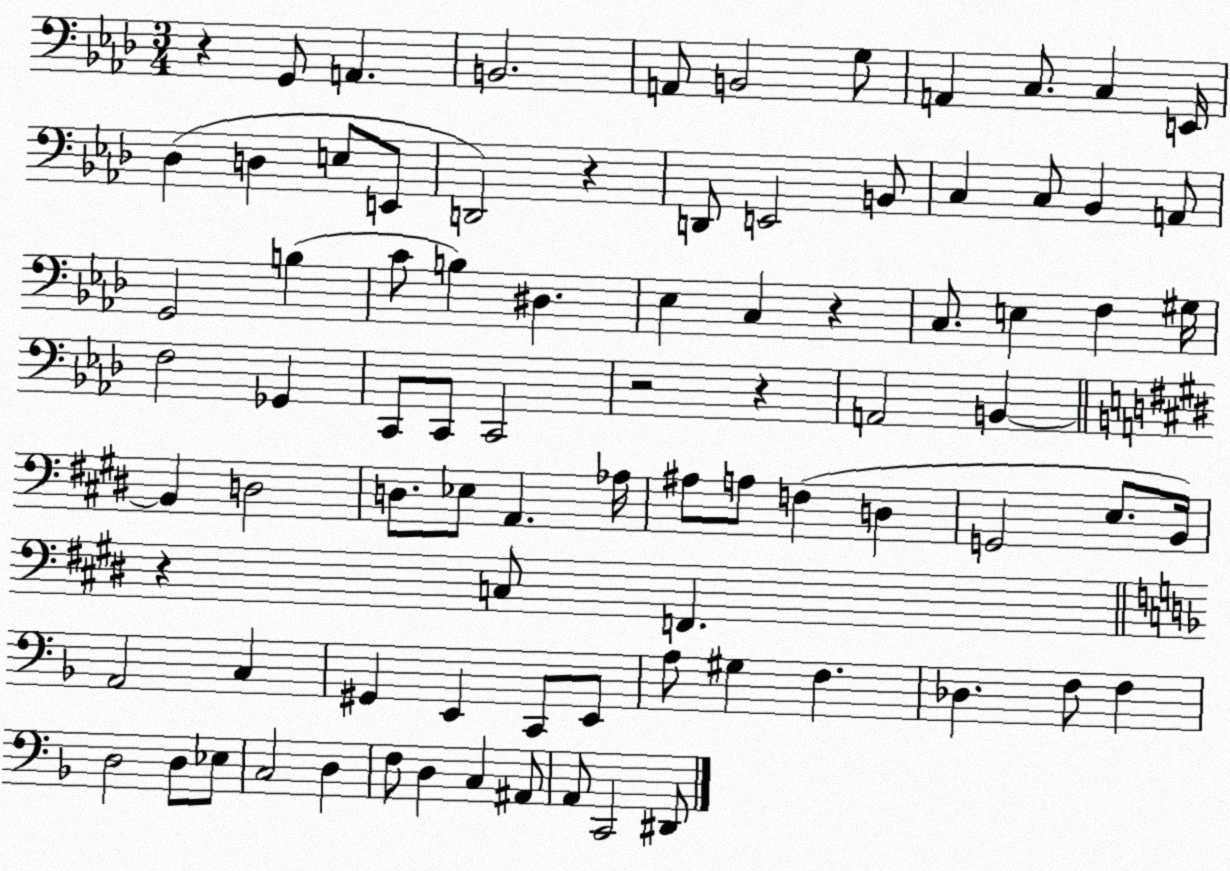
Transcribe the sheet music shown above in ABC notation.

X:1
T:
M:3/4
L:1/8
K:Ab clef=bass
z2 G,, =A,,3 | =B,,6 | =A,, =B,,4 G, | =A,,2 C,3/2 C,2 =E,,/2 |
(D,2 =D,2 =E, =E,, | =D,,4) z2 | =D,, =E,,4 =B,, | C,2 C, B,,2 =A,, |
G,,4 (=B,2 | C =B,2) ^D,3 | E,2 C,2 z2 | C,3/2 =E,2 F,2 ^G,/2 |
F,4 _G,,2 | C,, C,, C,,4 | z4 z2 | =A,,4 =B,,2- ||
K:E clef=bass
B,,2 =D,4 | =D,3/2 _E, A,,3 _A,/2 | ^A, =A, (=F,2 =D,2 | =G,,4 E,3/2 B,,/2) |
z2 =C, =F,,3 ||
K:F clef=bass
A,,4 C,2 | ^G,,2 E,,2 C,, E,, | A, ^G,2 F,3 | _D,3 F, F,2 |
D,4 D, _E, | C,4 D,2 | F, D,2 C,2 ^A,, | A,, C,,4 ^D,, |]